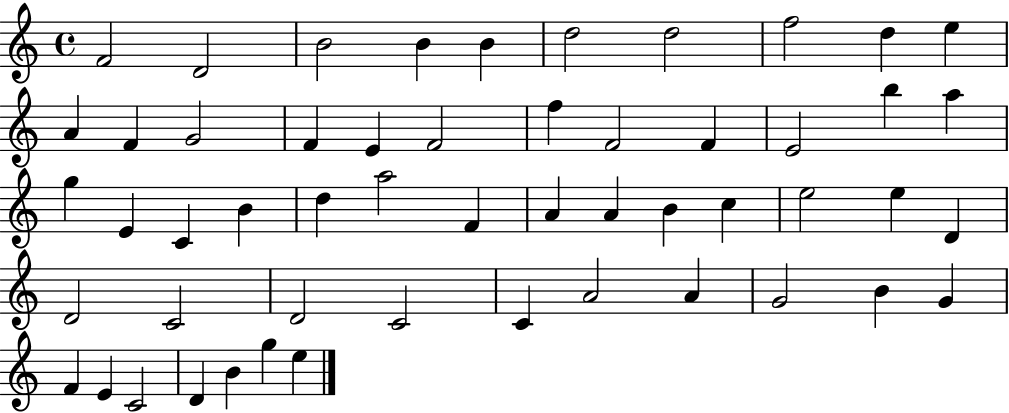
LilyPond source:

{
  \clef treble
  \time 4/4
  \defaultTimeSignature
  \key c \major
  f'2 d'2 | b'2 b'4 b'4 | d''2 d''2 | f''2 d''4 e''4 | \break a'4 f'4 g'2 | f'4 e'4 f'2 | f''4 f'2 f'4 | e'2 b''4 a''4 | \break g''4 e'4 c'4 b'4 | d''4 a''2 f'4 | a'4 a'4 b'4 c''4 | e''2 e''4 d'4 | \break d'2 c'2 | d'2 c'2 | c'4 a'2 a'4 | g'2 b'4 g'4 | \break f'4 e'4 c'2 | d'4 b'4 g''4 e''4 | \bar "|."
}